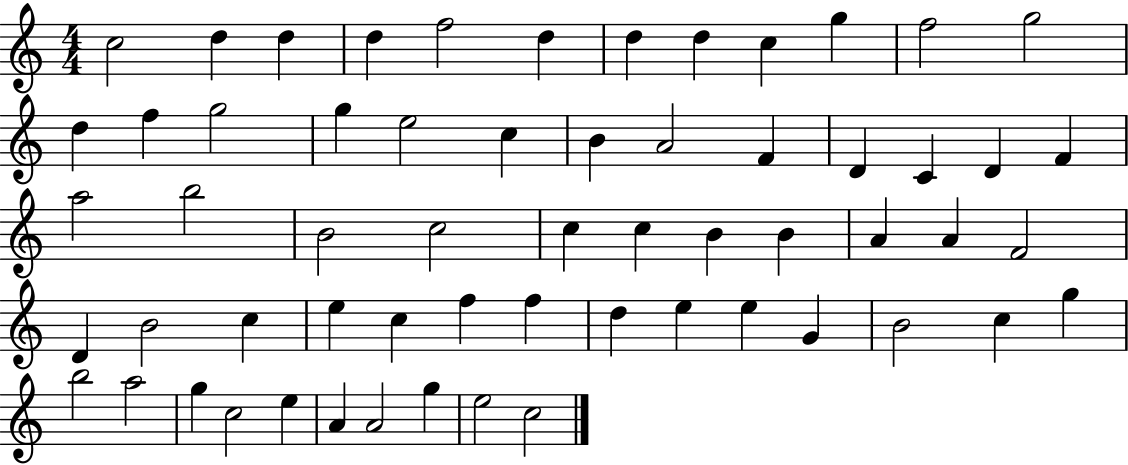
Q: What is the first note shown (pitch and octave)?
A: C5